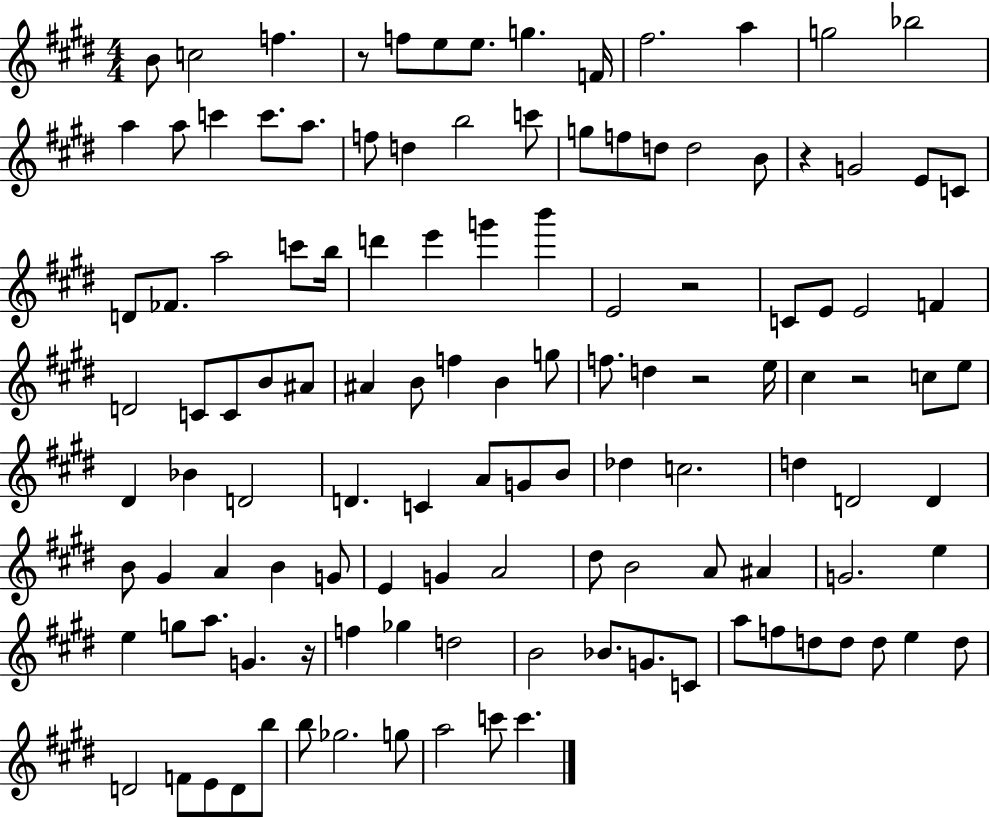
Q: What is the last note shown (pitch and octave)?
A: C6